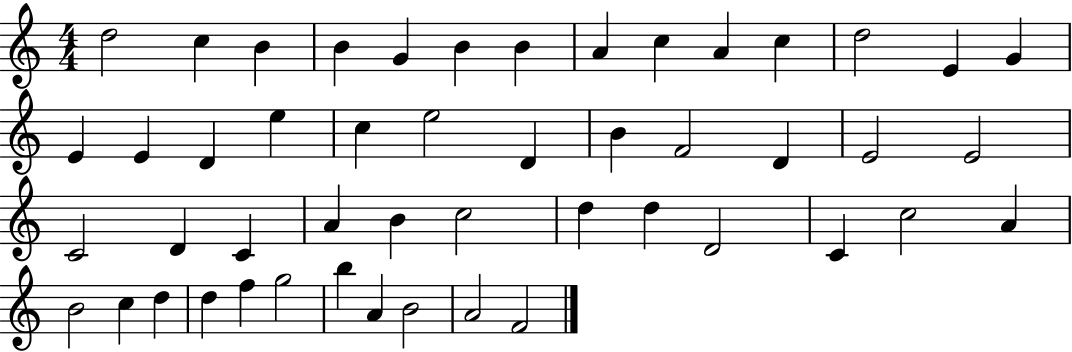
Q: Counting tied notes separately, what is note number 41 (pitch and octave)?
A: D5